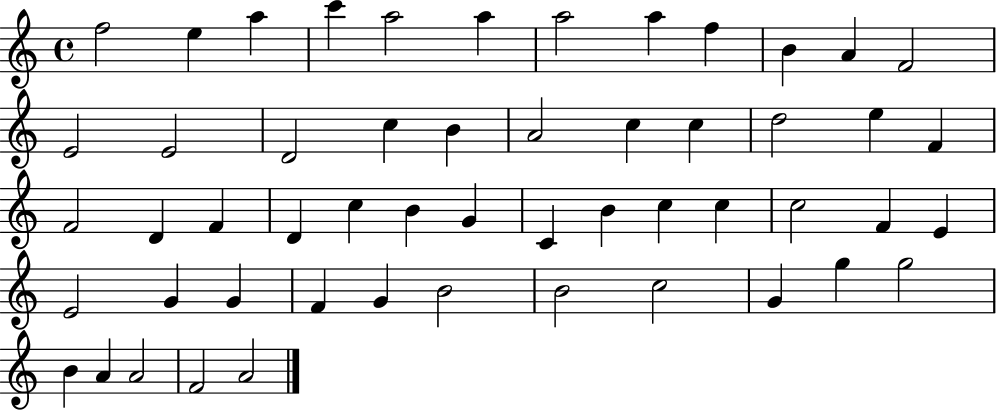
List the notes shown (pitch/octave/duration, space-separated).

F5/h E5/q A5/q C6/q A5/h A5/q A5/h A5/q F5/q B4/q A4/q F4/h E4/h E4/h D4/h C5/q B4/q A4/h C5/q C5/q D5/h E5/q F4/q F4/h D4/q F4/q D4/q C5/q B4/q G4/q C4/q B4/q C5/q C5/q C5/h F4/q E4/q E4/h G4/q G4/q F4/q G4/q B4/h B4/h C5/h G4/q G5/q G5/h B4/q A4/q A4/h F4/h A4/h